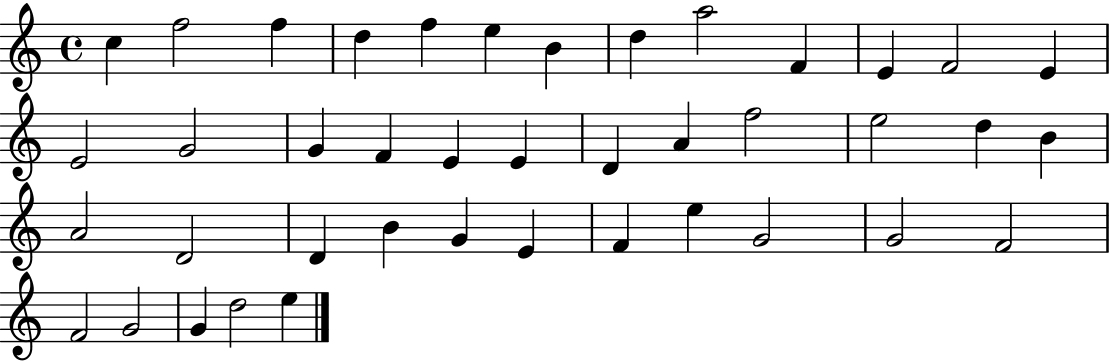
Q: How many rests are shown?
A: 0